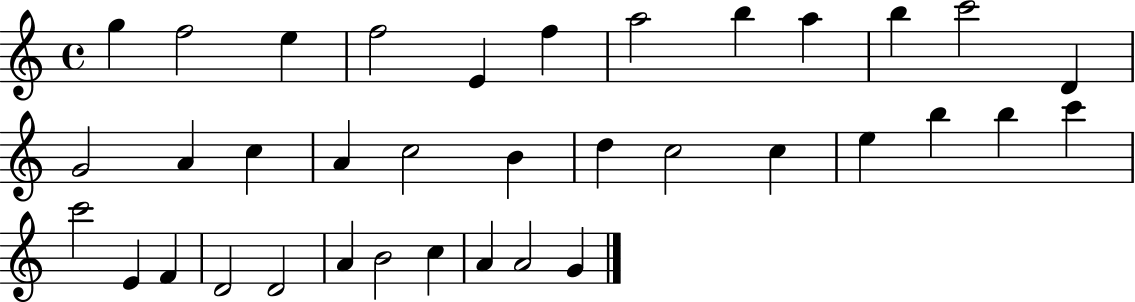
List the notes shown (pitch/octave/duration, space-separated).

G5/q F5/h E5/q F5/h E4/q F5/q A5/h B5/q A5/q B5/q C6/h D4/q G4/h A4/q C5/q A4/q C5/h B4/q D5/q C5/h C5/q E5/q B5/q B5/q C6/q C6/h E4/q F4/q D4/h D4/h A4/q B4/h C5/q A4/q A4/h G4/q